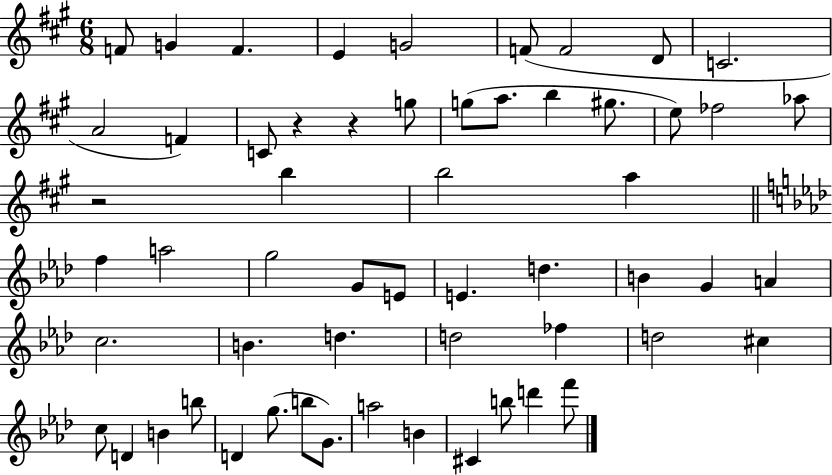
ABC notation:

X:1
T:
M:6/8
L:1/8
K:A
=F =G2 =F3 | E2 =G4 | (=F =F4 D | =C6 |
A4 =F2) | =C z2 z2 =g | (=g a3/2 b2 ^g3/2 | e) _f4 _a |
z4 b2 | b4 a2 ||
K:Ab
f2 =a4 | g4 G =E | =E3 =d3 | =B2 G2 =A2 |
c6 | =B3 =d3 | =d4 _f2 | =d4 ^c2 |
c =D2 =B2 =b | =D2 (g3/2 =b G3/2) | =a4 =B2 | ^C2 =b =d'2 f' |]